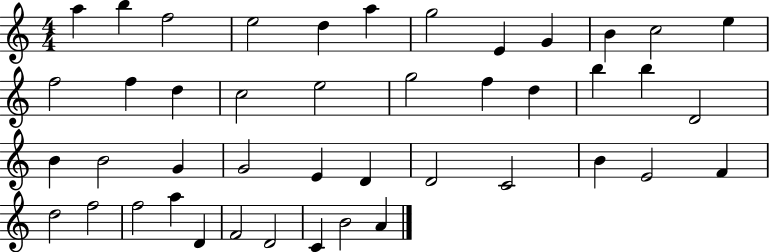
{
  \clef treble
  \numericTimeSignature
  \time 4/4
  \key c \major
  a''4 b''4 f''2 | e''2 d''4 a''4 | g''2 e'4 g'4 | b'4 c''2 e''4 | \break f''2 f''4 d''4 | c''2 e''2 | g''2 f''4 d''4 | b''4 b''4 d'2 | \break b'4 b'2 g'4 | g'2 e'4 d'4 | d'2 c'2 | b'4 e'2 f'4 | \break d''2 f''2 | f''2 a''4 d'4 | f'2 d'2 | c'4 b'2 a'4 | \break \bar "|."
}